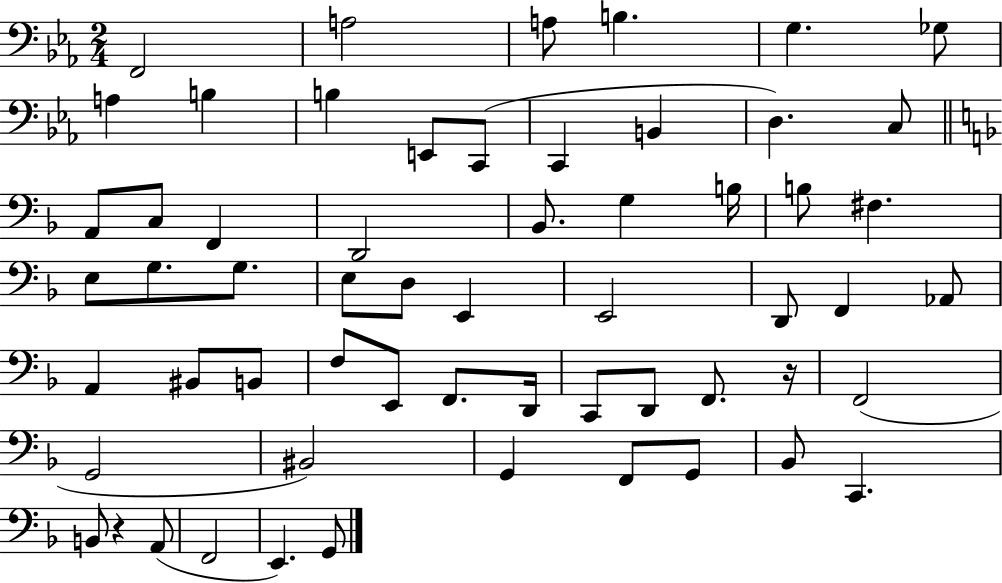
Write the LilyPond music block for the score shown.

{
  \clef bass
  \numericTimeSignature
  \time 2/4
  \key ees \major
  f,2 | a2 | a8 b4. | g4. ges8 | \break a4 b4 | b4 e,8 c,8( | c,4 b,4 | d4.) c8 | \break \bar "||" \break \key d \minor a,8 c8 f,4 | d,2 | bes,8. g4 b16 | b8 fis4. | \break e8 g8. g8. | e8 d8 e,4 | e,2 | d,8 f,4 aes,8 | \break a,4 bis,8 b,8 | f8 e,8 f,8. d,16 | c,8 d,8 f,8. r16 | f,2( | \break g,2 | bis,2) | g,4 f,8 g,8 | bes,8 c,4. | \break b,8 r4 a,8( | f,2 | e,4.) g,8 | \bar "|."
}